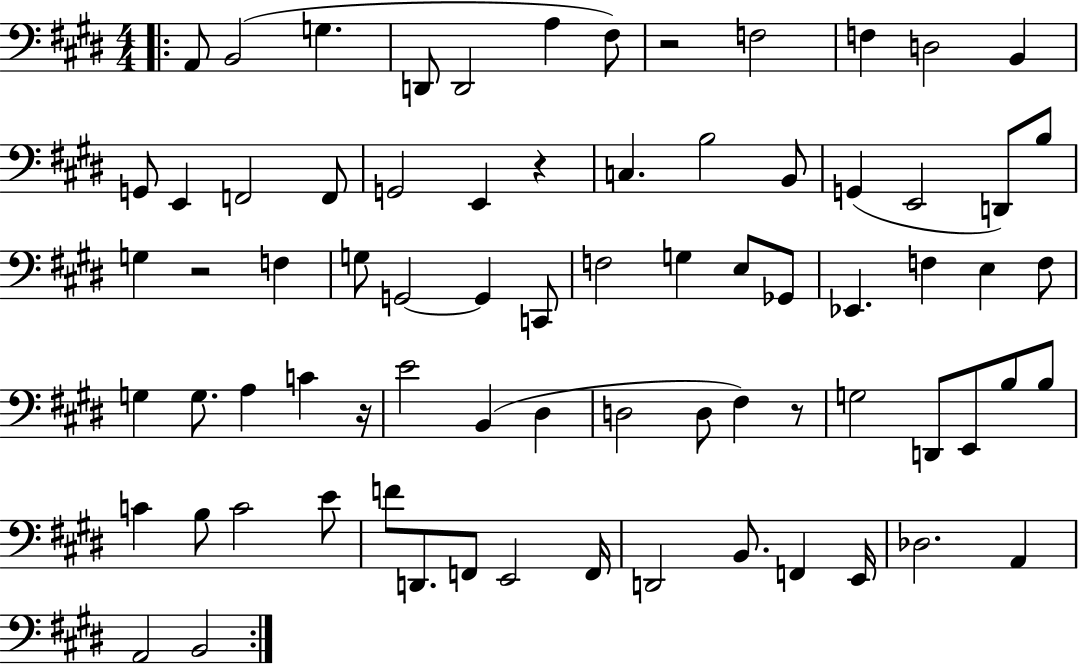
A2/e B2/h G3/q. D2/e D2/h A3/q F#3/e R/h F3/h F3/q D3/h B2/q G2/e E2/q F2/h F2/e G2/h E2/q R/q C3/q. B3/h B2/e G2/q E2/h D2/e B3/e G3/q R/h F3/q G3/e G2/h G2/q C2/e F3/h G3/q E3/e Gb2/e Eb2/q. F3/q E3/q F3/e G3/q G3/e. A3/q C4/q R/s E4/h B2/q D#3/q D3/h D3/e F#3/q R/e G3/h D2/e E2/e B3/e B3/e C4/q B3/e C4/h E4/e F4/e D2/e. F2/e E2/h F2/s D2/h B2/e. F2/q E2/s Db3/h. A2/q A2/h B2/h